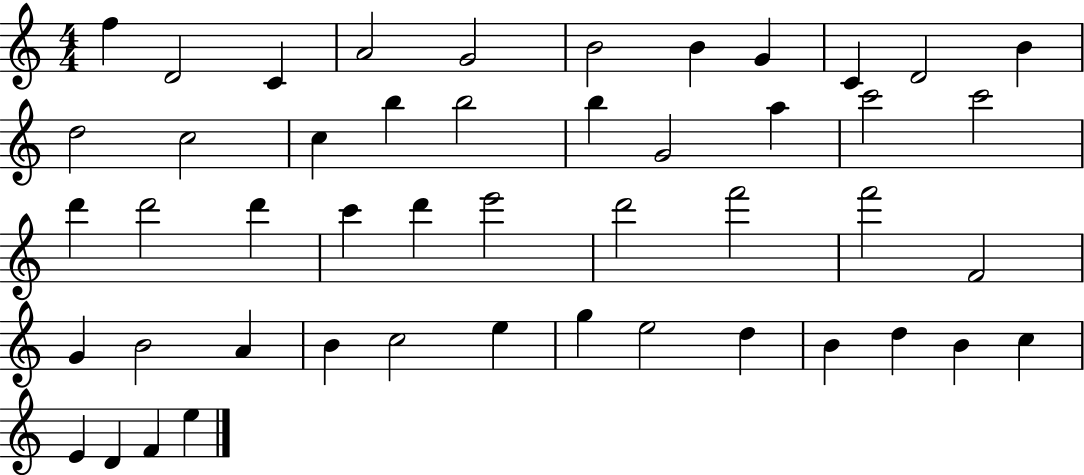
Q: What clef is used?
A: treble